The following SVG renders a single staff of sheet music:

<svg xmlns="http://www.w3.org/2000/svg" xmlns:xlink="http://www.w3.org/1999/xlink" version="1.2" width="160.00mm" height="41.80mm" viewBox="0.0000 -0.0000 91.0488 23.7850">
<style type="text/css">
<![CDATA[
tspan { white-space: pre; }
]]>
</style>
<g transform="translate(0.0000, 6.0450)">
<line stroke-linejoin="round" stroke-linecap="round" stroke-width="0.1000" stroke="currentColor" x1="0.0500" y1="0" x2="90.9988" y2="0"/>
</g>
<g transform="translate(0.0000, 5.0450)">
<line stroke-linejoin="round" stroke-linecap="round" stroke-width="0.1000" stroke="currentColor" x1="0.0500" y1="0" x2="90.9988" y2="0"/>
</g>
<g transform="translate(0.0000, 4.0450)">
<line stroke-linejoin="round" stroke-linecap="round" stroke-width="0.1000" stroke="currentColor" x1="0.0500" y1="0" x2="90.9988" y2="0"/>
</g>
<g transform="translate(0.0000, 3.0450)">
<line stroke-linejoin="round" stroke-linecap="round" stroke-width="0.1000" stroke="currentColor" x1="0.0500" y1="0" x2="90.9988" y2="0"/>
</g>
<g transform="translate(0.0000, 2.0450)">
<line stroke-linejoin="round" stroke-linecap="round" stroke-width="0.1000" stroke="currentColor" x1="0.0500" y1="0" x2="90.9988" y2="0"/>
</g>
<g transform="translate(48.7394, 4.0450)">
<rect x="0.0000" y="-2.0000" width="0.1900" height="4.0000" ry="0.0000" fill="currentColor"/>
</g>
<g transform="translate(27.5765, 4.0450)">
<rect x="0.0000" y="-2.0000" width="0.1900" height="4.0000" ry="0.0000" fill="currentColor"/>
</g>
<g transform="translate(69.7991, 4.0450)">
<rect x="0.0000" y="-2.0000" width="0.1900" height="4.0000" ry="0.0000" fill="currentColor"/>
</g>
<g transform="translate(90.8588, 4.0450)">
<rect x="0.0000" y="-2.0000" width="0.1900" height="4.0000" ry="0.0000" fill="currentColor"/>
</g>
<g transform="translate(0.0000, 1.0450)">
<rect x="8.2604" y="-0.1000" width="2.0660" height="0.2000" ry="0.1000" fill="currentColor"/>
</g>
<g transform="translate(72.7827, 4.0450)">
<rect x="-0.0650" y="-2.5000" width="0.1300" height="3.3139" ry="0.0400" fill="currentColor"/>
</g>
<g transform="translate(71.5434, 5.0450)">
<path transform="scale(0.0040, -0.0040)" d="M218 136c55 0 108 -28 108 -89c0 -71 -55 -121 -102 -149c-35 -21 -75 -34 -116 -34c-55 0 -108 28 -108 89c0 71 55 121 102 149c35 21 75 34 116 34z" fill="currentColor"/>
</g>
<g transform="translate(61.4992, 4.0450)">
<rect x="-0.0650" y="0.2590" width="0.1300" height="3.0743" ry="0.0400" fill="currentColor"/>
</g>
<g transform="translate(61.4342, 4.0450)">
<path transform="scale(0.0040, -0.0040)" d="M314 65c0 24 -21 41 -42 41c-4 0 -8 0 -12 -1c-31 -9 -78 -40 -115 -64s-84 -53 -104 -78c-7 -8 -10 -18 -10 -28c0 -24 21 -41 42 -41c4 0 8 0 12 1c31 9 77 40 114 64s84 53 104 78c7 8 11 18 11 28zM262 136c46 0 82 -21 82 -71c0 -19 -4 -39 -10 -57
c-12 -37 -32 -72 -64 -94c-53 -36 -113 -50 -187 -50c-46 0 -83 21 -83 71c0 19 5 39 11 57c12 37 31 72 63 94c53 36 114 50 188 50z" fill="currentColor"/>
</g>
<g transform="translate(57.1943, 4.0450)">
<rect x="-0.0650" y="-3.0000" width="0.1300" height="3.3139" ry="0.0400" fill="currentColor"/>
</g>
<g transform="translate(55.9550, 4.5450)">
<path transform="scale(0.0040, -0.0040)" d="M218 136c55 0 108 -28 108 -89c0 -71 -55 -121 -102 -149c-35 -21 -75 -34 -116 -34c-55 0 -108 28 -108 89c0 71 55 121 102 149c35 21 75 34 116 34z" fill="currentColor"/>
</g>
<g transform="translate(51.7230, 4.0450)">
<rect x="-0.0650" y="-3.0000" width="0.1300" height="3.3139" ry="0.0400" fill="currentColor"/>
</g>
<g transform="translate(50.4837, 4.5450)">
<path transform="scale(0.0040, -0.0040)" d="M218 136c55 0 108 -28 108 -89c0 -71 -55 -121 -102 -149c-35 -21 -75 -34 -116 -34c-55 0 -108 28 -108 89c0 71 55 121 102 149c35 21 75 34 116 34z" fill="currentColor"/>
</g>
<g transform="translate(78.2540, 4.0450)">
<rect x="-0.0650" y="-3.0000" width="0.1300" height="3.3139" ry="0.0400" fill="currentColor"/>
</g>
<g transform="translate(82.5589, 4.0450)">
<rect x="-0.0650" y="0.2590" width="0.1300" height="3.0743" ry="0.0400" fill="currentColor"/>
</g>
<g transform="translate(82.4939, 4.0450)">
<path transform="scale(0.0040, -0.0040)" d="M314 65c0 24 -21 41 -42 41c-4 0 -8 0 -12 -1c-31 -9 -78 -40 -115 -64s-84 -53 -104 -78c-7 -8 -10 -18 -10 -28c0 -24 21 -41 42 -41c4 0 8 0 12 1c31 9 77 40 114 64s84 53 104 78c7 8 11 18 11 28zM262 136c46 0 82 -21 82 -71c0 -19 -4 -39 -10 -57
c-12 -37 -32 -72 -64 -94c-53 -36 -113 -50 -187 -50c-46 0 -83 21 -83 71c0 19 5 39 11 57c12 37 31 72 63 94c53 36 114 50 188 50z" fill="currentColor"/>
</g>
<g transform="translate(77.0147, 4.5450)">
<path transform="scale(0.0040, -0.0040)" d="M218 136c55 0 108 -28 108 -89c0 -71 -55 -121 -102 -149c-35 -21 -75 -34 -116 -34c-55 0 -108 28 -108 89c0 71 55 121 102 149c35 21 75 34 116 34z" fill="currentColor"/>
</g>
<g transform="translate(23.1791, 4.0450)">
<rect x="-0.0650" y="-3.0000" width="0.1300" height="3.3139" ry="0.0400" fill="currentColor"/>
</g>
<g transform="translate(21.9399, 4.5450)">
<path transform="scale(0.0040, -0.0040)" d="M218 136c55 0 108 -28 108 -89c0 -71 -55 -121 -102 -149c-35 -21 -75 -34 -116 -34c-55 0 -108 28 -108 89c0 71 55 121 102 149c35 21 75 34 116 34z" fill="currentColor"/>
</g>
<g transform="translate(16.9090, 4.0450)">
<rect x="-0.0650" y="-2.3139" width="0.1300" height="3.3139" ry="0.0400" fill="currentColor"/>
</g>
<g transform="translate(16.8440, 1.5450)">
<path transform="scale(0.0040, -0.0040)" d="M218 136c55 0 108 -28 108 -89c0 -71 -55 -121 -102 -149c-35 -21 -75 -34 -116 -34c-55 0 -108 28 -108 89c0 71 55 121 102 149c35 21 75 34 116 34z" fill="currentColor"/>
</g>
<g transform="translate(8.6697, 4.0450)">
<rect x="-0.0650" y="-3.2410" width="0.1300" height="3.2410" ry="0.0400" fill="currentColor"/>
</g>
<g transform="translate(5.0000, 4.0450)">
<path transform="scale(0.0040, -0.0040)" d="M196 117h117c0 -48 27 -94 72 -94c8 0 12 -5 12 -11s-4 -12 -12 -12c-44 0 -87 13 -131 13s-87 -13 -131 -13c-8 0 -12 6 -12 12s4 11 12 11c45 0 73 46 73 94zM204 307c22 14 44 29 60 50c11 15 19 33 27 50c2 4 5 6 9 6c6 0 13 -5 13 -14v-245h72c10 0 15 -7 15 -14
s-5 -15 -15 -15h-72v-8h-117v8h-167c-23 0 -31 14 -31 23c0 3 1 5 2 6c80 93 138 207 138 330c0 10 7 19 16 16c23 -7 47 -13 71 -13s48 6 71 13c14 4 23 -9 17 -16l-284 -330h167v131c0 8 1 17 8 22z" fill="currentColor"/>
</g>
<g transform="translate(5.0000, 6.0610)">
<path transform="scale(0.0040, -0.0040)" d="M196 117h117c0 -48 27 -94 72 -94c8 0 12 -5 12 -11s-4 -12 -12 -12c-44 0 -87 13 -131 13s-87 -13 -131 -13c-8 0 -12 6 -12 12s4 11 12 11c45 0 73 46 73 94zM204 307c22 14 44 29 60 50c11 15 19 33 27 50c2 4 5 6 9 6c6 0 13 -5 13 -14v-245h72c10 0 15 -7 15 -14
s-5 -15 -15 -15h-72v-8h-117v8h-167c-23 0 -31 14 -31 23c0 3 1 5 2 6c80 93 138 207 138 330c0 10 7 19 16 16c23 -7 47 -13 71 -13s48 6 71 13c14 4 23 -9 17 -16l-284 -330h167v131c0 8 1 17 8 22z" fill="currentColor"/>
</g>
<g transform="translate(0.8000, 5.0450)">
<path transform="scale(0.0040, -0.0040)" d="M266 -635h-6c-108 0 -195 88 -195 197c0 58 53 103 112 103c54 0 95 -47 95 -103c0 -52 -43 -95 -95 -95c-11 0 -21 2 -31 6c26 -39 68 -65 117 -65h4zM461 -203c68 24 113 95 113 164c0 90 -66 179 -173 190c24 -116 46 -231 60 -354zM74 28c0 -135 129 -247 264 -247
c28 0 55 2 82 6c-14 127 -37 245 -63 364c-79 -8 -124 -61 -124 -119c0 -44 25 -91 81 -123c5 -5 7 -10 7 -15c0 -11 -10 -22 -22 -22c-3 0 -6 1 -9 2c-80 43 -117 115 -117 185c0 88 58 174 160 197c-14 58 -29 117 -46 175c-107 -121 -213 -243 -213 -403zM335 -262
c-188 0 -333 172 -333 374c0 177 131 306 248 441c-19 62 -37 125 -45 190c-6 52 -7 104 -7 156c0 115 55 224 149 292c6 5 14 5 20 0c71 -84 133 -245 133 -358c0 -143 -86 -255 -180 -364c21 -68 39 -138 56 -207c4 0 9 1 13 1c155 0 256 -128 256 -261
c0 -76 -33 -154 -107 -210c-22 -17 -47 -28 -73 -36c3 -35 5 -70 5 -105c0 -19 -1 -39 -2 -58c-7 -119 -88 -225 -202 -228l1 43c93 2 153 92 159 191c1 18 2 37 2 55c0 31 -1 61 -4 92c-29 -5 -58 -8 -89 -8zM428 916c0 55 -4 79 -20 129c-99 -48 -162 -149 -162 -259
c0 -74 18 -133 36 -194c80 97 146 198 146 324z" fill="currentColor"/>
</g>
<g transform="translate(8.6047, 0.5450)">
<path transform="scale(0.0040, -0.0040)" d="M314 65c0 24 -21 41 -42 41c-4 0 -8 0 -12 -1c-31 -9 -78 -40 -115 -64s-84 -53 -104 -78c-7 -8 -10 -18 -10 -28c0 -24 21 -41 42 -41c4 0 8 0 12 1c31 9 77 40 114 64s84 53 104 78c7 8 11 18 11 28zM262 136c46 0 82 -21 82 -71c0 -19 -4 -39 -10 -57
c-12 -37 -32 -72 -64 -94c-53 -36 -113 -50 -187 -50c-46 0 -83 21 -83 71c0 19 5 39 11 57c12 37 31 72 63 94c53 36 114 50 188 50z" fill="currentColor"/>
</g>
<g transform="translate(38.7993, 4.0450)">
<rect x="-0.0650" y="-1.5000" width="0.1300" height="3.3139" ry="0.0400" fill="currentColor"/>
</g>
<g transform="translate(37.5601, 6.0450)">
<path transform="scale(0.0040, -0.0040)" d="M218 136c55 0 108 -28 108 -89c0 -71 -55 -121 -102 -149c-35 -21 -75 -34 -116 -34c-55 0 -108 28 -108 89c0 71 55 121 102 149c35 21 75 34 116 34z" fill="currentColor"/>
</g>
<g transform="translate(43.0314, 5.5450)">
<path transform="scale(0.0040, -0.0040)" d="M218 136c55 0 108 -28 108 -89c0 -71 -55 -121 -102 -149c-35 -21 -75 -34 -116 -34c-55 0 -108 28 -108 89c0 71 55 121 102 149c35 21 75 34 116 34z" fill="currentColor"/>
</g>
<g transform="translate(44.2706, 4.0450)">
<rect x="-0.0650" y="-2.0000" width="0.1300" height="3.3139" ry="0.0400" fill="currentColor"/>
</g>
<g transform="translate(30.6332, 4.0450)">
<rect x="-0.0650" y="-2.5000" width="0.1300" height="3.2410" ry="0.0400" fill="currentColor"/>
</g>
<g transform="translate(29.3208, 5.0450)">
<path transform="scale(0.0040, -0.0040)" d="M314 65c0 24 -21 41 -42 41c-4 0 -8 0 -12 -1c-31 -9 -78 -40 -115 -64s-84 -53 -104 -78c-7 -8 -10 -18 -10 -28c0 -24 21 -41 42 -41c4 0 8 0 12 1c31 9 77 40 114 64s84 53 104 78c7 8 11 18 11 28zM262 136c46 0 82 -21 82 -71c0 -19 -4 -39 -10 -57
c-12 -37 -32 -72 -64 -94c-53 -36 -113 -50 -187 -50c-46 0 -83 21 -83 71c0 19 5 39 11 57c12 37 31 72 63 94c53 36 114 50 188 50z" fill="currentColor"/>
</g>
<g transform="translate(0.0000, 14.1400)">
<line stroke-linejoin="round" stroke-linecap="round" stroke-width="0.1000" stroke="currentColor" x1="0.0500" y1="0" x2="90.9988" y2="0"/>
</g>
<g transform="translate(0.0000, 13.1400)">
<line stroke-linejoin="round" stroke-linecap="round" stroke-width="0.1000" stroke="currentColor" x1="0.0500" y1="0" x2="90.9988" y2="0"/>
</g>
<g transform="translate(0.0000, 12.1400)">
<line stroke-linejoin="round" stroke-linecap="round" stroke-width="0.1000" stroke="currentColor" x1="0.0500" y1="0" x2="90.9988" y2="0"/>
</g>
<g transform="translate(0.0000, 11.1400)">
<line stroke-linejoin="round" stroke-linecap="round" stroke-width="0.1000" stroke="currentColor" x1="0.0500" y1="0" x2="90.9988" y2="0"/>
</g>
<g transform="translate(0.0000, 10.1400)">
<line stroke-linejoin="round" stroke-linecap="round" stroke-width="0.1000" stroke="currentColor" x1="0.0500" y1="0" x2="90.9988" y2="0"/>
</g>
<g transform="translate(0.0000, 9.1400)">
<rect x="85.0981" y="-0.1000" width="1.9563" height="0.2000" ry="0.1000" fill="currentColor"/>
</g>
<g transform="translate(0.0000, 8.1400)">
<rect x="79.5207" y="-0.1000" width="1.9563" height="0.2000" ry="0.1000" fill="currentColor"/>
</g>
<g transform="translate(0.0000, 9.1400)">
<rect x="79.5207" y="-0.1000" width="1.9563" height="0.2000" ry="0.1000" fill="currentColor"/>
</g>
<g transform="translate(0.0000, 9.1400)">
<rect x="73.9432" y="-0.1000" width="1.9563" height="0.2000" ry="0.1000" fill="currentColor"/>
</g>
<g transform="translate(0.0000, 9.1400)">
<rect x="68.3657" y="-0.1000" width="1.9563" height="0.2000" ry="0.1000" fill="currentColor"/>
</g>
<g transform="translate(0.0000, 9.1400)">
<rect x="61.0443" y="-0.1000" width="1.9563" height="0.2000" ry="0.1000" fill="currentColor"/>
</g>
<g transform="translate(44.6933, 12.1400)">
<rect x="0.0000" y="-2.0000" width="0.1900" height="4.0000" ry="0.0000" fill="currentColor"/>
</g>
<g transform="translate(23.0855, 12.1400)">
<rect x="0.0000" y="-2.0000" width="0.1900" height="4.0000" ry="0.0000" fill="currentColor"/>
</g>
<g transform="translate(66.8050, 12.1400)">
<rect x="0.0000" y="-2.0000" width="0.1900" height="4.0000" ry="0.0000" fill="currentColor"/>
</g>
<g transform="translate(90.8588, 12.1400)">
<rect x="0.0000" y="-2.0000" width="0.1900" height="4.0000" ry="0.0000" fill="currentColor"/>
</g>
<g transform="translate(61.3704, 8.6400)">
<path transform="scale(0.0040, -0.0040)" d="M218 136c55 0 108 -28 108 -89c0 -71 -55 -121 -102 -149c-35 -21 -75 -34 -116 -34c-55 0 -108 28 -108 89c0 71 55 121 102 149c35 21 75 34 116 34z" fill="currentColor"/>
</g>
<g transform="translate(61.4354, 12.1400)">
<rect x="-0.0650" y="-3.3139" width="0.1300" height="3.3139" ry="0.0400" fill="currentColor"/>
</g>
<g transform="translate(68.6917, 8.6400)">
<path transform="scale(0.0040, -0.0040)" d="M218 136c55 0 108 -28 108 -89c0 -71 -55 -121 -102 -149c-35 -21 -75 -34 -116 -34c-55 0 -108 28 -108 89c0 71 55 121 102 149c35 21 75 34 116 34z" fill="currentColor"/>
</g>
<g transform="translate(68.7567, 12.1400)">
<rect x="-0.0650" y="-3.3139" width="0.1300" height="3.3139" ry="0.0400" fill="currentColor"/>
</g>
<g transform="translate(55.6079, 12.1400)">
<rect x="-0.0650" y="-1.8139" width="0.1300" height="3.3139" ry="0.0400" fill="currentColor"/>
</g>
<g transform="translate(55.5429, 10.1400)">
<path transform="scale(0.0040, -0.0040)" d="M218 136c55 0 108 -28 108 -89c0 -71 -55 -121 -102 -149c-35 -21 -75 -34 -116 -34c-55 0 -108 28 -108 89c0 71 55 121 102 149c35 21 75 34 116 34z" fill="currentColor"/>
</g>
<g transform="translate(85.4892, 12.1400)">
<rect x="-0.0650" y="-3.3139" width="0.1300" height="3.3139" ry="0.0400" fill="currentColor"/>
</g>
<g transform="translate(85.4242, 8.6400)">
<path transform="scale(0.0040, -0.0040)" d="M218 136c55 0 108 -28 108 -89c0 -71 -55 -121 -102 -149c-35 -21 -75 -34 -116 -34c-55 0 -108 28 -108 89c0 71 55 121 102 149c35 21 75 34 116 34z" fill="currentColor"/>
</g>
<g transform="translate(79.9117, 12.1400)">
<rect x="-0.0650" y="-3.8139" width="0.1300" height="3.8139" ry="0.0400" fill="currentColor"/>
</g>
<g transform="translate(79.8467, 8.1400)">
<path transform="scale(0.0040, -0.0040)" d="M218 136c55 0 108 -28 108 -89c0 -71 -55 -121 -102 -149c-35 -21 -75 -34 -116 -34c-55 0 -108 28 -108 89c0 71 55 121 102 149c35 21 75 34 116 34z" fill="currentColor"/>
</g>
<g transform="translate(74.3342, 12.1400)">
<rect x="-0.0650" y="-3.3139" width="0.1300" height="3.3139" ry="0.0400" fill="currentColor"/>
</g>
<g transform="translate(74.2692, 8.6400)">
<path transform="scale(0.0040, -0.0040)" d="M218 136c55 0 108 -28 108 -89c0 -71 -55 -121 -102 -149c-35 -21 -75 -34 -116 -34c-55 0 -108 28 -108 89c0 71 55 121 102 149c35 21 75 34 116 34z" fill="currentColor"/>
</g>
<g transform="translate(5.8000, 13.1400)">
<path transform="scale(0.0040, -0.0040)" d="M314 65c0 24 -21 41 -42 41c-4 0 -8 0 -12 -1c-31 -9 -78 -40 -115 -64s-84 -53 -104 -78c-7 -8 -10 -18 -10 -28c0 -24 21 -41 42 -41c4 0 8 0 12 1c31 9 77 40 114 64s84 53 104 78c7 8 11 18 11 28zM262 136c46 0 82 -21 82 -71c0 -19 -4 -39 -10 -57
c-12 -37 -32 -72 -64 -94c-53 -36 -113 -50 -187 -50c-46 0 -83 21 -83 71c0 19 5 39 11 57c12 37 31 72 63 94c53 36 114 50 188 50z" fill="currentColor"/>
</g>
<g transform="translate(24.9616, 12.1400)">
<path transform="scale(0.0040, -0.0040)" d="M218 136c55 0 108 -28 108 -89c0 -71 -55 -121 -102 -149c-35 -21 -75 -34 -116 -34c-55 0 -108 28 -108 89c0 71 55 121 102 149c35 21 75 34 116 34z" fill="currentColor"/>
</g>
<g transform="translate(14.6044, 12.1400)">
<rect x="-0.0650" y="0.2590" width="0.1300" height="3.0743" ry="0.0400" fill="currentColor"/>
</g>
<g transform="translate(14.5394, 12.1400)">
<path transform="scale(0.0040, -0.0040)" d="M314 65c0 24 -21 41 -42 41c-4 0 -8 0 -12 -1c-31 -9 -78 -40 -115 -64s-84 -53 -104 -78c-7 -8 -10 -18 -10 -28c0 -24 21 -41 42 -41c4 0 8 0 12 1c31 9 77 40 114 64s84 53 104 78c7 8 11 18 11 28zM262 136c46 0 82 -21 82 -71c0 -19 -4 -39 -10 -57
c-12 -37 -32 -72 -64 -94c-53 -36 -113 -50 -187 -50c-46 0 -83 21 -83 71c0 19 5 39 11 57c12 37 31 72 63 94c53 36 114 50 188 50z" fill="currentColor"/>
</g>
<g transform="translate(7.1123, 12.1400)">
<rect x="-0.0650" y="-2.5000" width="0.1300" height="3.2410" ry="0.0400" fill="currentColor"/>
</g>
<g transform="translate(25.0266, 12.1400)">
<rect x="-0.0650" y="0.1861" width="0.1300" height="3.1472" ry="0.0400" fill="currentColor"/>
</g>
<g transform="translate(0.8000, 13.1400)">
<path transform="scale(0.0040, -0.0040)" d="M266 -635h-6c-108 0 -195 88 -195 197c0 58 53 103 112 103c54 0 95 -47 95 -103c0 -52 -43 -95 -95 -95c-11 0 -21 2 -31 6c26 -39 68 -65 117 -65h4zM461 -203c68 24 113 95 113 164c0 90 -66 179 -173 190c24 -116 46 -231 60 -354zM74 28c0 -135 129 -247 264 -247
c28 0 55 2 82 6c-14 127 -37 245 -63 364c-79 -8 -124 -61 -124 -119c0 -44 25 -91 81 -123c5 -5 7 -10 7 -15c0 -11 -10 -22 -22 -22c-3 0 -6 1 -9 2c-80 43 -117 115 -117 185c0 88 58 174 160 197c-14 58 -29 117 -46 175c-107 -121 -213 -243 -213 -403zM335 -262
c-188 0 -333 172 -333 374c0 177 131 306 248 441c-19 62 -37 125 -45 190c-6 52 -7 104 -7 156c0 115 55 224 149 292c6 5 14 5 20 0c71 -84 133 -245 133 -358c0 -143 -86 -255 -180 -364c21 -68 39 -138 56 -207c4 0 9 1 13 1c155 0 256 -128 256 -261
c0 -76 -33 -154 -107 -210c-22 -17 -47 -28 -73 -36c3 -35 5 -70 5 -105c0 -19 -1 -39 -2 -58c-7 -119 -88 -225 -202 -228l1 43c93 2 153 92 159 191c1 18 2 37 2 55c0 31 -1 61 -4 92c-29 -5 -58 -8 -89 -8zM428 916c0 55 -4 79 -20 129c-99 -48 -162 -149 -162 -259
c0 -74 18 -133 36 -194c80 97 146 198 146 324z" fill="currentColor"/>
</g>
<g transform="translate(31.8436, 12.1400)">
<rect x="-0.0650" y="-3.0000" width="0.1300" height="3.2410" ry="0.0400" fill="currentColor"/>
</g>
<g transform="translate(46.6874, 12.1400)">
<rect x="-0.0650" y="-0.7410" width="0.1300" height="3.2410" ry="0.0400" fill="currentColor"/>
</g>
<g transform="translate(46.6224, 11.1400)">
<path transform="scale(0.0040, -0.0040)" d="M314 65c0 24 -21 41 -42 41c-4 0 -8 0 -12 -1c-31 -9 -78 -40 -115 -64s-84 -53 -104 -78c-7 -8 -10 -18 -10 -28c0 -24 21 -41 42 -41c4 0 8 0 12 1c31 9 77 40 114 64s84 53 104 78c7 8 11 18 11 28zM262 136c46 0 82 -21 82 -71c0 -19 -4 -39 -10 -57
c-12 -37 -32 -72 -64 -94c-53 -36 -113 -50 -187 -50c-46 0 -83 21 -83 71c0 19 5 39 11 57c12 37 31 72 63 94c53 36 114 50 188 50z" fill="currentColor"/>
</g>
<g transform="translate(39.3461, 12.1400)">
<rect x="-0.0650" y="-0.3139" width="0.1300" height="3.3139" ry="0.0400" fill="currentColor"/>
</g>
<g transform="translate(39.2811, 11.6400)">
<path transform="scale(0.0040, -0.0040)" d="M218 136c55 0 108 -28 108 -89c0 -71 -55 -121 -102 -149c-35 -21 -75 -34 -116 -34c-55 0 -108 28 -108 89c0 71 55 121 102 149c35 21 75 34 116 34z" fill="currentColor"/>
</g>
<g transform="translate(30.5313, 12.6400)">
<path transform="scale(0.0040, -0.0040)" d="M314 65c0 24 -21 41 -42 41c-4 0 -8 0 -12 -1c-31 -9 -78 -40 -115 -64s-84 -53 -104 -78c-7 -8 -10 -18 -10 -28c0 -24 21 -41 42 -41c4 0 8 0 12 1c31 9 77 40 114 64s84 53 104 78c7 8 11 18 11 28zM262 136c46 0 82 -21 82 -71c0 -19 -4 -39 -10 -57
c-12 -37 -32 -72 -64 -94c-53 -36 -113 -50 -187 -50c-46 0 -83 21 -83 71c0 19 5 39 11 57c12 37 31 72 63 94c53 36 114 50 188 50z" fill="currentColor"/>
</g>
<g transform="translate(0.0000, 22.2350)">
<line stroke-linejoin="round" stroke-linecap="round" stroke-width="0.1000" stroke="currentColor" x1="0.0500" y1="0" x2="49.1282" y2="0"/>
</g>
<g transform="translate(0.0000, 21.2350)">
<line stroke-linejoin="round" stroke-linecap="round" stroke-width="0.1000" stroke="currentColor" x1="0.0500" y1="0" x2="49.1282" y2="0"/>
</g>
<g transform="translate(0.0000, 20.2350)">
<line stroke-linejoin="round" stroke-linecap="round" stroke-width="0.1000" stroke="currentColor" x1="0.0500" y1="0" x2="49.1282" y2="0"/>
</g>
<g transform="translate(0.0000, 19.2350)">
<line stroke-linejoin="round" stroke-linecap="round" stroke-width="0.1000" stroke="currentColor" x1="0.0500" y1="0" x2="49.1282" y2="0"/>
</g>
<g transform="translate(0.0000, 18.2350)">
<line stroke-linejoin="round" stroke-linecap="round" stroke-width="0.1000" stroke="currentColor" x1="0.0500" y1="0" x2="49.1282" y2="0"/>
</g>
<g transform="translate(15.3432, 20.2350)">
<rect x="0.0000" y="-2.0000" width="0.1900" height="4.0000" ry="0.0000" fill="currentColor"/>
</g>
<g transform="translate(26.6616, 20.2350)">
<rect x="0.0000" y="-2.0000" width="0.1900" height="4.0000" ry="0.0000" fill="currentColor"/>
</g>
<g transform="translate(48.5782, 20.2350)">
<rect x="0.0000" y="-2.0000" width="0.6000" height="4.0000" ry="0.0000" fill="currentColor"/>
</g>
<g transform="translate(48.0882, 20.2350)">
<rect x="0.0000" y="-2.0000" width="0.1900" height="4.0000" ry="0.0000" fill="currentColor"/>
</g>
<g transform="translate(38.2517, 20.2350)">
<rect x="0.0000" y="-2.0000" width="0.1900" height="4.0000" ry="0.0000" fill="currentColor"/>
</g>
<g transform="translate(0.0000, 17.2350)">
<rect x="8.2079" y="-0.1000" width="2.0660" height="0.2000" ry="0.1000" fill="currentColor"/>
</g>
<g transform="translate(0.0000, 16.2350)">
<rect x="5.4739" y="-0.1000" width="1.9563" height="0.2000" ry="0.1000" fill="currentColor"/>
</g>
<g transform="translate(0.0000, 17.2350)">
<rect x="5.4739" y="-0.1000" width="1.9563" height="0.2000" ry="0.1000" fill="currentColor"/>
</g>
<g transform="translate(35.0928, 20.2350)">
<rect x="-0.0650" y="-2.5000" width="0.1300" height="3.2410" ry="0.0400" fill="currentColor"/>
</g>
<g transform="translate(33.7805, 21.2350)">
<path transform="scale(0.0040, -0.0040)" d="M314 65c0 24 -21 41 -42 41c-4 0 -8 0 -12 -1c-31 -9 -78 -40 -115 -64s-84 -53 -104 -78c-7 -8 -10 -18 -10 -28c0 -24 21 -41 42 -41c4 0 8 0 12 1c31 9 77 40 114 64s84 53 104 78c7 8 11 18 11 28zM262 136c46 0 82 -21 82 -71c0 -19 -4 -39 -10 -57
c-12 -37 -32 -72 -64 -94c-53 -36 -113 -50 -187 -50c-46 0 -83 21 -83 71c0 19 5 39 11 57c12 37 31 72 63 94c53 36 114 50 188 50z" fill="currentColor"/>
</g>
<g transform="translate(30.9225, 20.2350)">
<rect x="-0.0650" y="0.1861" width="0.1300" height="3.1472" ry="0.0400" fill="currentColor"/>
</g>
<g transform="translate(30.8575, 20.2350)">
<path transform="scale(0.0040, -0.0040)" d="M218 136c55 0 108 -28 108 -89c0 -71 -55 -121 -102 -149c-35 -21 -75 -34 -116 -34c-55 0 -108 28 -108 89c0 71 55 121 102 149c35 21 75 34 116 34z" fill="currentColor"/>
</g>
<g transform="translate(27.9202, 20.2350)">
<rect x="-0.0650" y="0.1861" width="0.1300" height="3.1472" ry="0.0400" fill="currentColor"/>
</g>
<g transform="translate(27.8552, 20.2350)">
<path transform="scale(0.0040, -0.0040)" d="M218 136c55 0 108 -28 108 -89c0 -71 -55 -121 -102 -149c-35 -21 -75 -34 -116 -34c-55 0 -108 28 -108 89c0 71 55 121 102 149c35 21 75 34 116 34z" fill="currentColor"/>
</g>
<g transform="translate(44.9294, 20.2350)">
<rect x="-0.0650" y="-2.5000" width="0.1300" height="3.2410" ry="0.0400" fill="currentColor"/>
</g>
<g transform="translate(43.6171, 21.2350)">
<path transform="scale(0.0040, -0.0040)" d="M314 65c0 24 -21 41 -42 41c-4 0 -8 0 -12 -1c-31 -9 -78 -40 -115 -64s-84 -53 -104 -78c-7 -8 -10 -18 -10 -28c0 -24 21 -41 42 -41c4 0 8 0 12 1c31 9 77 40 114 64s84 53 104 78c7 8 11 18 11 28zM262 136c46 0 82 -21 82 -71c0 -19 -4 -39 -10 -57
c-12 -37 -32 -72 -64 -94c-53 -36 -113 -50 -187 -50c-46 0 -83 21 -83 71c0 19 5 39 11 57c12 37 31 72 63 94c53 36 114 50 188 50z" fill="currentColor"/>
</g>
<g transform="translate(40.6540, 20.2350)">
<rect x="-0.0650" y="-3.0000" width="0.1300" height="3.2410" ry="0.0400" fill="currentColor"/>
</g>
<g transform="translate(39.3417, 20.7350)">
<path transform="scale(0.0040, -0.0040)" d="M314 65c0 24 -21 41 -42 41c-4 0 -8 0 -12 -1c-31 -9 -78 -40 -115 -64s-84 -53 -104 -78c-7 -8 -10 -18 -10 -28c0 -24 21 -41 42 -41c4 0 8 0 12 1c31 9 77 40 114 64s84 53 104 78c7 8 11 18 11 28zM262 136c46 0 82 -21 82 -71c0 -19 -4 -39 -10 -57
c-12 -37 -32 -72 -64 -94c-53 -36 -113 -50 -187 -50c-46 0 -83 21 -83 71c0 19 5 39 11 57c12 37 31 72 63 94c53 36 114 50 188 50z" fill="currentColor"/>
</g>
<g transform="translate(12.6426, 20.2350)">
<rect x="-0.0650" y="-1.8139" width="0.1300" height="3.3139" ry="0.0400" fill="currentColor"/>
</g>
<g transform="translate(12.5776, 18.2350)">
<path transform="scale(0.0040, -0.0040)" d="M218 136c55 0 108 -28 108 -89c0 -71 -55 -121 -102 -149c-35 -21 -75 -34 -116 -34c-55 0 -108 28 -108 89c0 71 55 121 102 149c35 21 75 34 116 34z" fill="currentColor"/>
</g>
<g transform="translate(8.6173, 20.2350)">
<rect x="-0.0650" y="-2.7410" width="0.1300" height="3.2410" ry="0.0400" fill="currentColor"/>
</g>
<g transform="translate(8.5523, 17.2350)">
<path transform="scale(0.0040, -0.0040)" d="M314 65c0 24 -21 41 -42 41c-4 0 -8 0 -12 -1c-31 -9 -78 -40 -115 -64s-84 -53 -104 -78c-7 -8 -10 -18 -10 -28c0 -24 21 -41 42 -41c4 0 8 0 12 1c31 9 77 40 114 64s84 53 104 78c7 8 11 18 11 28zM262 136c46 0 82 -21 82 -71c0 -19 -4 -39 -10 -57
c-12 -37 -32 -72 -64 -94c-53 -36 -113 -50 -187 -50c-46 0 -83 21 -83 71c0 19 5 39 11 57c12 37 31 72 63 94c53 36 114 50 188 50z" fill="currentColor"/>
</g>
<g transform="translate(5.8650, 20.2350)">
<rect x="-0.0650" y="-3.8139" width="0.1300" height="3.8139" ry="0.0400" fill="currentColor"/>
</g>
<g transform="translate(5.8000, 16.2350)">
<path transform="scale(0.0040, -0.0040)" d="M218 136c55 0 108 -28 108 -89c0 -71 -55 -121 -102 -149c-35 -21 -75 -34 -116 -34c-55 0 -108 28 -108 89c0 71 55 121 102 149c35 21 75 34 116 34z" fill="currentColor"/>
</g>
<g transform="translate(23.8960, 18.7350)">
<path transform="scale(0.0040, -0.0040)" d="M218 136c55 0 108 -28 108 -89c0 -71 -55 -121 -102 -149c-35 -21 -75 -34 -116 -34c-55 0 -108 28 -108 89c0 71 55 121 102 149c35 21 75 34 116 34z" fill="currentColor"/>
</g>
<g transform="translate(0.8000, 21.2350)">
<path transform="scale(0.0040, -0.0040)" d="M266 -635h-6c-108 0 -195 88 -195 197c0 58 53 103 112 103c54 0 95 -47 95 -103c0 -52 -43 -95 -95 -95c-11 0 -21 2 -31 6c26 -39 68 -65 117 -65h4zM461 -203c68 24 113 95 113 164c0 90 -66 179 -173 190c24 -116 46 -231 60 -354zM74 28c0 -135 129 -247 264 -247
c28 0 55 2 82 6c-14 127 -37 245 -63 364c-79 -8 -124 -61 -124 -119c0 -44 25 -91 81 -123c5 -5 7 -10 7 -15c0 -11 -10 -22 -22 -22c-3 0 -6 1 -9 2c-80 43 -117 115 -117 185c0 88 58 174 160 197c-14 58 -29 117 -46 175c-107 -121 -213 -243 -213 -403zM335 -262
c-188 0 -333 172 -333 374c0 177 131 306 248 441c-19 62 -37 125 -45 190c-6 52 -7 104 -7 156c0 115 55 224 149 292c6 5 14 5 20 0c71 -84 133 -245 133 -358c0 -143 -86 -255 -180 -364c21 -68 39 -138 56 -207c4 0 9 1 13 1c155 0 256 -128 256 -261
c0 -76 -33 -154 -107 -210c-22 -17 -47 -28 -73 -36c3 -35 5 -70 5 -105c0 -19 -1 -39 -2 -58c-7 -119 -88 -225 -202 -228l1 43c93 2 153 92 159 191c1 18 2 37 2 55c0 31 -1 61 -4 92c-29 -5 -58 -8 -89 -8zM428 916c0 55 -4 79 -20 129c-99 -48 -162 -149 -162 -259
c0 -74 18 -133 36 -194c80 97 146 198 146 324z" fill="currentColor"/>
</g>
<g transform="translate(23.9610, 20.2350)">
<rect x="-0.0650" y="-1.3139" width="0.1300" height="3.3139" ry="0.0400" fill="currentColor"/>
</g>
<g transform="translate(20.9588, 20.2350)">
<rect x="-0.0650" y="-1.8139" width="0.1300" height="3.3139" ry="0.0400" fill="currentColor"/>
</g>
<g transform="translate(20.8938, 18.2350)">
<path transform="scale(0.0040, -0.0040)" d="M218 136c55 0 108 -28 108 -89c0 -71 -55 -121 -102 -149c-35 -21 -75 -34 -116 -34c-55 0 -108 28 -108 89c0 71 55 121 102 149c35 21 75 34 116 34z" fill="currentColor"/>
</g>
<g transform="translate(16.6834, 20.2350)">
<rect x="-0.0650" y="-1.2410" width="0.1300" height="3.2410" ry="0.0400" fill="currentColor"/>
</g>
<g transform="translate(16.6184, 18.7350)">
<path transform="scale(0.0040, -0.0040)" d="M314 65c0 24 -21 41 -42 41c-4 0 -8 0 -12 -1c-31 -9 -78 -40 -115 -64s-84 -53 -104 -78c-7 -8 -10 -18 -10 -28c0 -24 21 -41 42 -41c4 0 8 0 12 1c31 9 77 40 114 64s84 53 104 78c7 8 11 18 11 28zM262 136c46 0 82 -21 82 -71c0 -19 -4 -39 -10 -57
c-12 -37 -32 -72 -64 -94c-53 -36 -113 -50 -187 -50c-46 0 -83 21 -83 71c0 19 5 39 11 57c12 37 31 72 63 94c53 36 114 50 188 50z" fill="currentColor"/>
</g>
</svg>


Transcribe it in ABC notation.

X:1
T:
M:4/4
L:1/8
K:C
b4 g2 A2 | G4 E2 F2 | A2 A2 B4 | G2 A2 B4 |
G4 B4 | B2 A4 c2 | d4 f2 b2 | b2 b2 c'2 b2 |
c'2 a4 f2 | e4 f2 e2 | B2 B2 G4 | A4 G4 |]